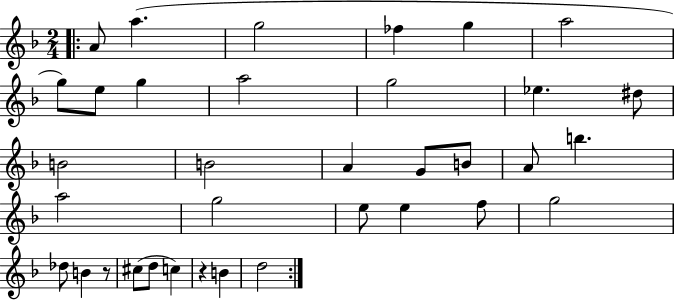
{
  \clef treble
  \numericTimeSignature
  \time 2/4
  \key f \major
  \repeat volta 2 { \bar ".|:" a'8 a''4.( | g''2 | fes''4 g''4 | a''2 | \break g''8) e''8 g''4 | a''2 | g''2 | ees''4. dis''8 | \break b'2 | b'2 | a'4 g'8 b'8 | a'8 b''4. | \break a''2 | g''2 | e''8 e''4 f''8 | g''2 | \break des''8 b'4 r8 | cis''8( d''8 c''4) | r4 b'4 | d''2 | \break }
}